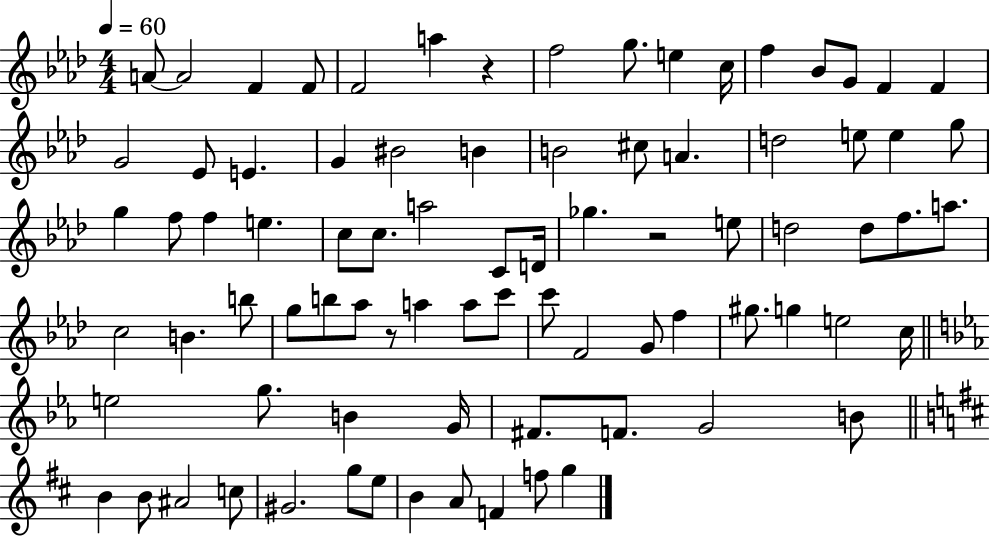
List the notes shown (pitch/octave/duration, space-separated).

A4/e A4/h F4/q F4/e F4/h A5/q R/q F5/h G5/e. E5/q C5/s F5/q Bb4/e G4/e F4/q F4/q G4/h Eb4/e E4/q. G4/q B#4/h B4/q B4/h C#5/e A4/q. D5/h E5/e E5/q G5/e G5/q F5/e F5/q E5/q. C5/e C5/e. A5/h C4/e D4/s Gb5/q. R/h E5/e D5/h D5/e F5/e. A5/e. C5/h B4/q. B5/e G5/e B5/e Ab5/e R/e A5/q A5/e C6/e C6/e F4/h G4/e F5/q G#5/e. G5/q E5/h C5/s E5/h G5/e. B4/q G4/s F#4/e. F4/e. G4/h B4/e B4/q B4/e A#4/h C5/e G#4/h. G5/e E5/e B4/q A4/e F4/q F5/e G5/q